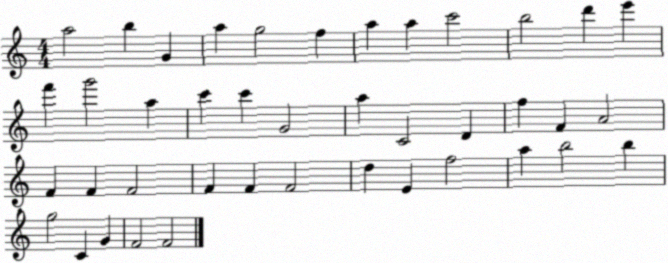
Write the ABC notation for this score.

X:1
T:
M:4/4
L:1/8
K:C
a4 b2 G2 | a2 g4 f2 | a2 a2 c'4 | b4 d'2 e'2 |
f'2 g'4 a2 | c'2 c'2 G4 | a2 C4 D2 | f2 F2 A4 |
F2 F2 F4 | F2 F2 F4 | d2 E2 f4 | a2 b4 b2 |
g4 C2 G2 | F4 F4 |]